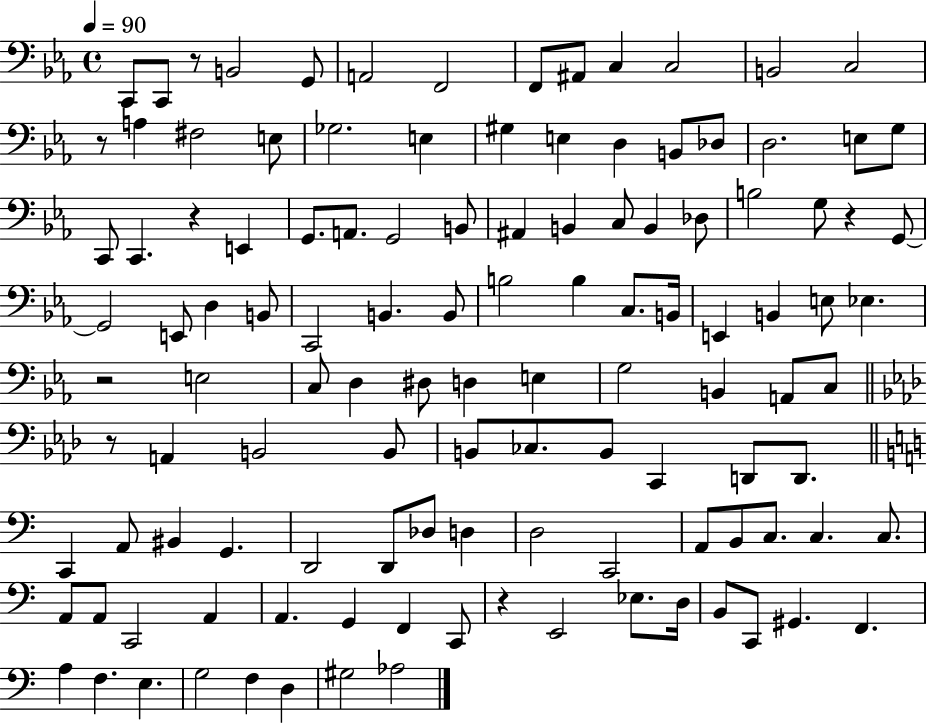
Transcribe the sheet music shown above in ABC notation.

X:1
T:
M:C
L:1/8
Q:1/4=90
K:Eb clef=bass
C,, C,, z =B,,4 G,, | =A,,4 F,,4 | F,, ^A,, C,2 C,4 | =B,,4 C,4 |
z =A,2 ^F,4 =E, | _G,6 =E,2 | ^G,2 =E,2 D,2 =B,, _D, | D,6 =E, G, |
C,, C,,3 z2 =E,,2 | G,,3/2 =A,,3/2 G,,4 =B,, | ^A,,2 =B,,2 C, =B,,2 _D, | =B,4 G, z2 G,,- |
G,,4 =E,, D,2 =B,, | C,,4 =B,,3 =B,, | =B,4 =B,2 C,3/2 =B,,/2 | =E,,2 =B,,2 =E, _E,3 |
z4 =E,4 | C, D,2 ^D, =D,2 =E,2 | G,4 =B,,2 =A,, C, ||
K:Ab clef=bass
z =A,,2 =B,,4 =B,, | =B,, _C,3/2 =B,, =C,,2 =D,, =D,,3/2 ||
K:C clef=bass
C,,2 A,, ^B,,2 G,,3 | D,,4 D,, _D, =D,2 | D,4 C,,4 | A,, B,, C,3/2 C,3 C,3/2 |
A,, A,, C,,4 A,,2 | A,,3 G,,2 F,,2 C,, | z2 E,,4 _E,3/2 D,/2 | B,, C,, ^G,,3 F,,3 |
A,2 F,3 E,3 | G,4 F,2 D,2 | ^G,4 _A,4 |]